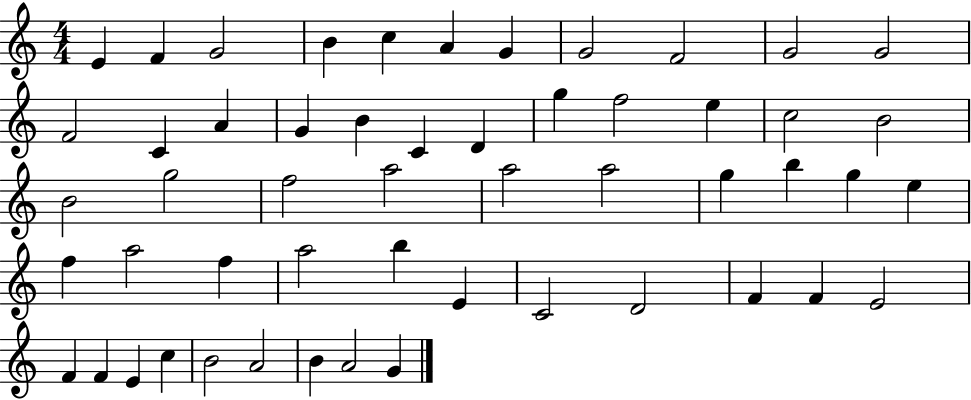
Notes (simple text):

E4/q F4/q G4/h B4/q C5/q A4/q G4/q G4/h F4/h G4/h G4/h F4/h C4/q A4/q G4/q B4/q C4/q D4/q G5/q F5/h E5/q C5/h B4/h B4/h G5/h F5/h A5/h A5/h A5/h G5/q B5/q G5/q E5/q F5/q A5/h F5/q A5/h B5/q E4/q C4/h D4/h F4/q F4/q E4/h F4/q F4/q E4/q C5/q B4/h A4/h B4/q A4/h G4/q